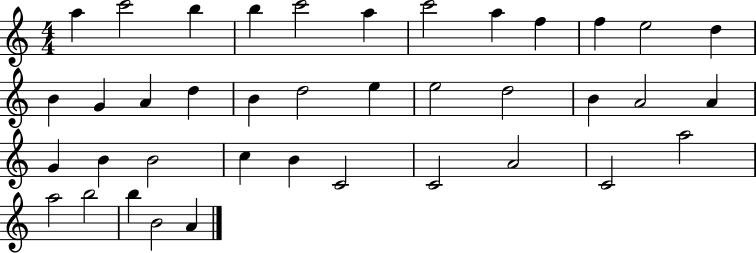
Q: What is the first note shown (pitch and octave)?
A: A5